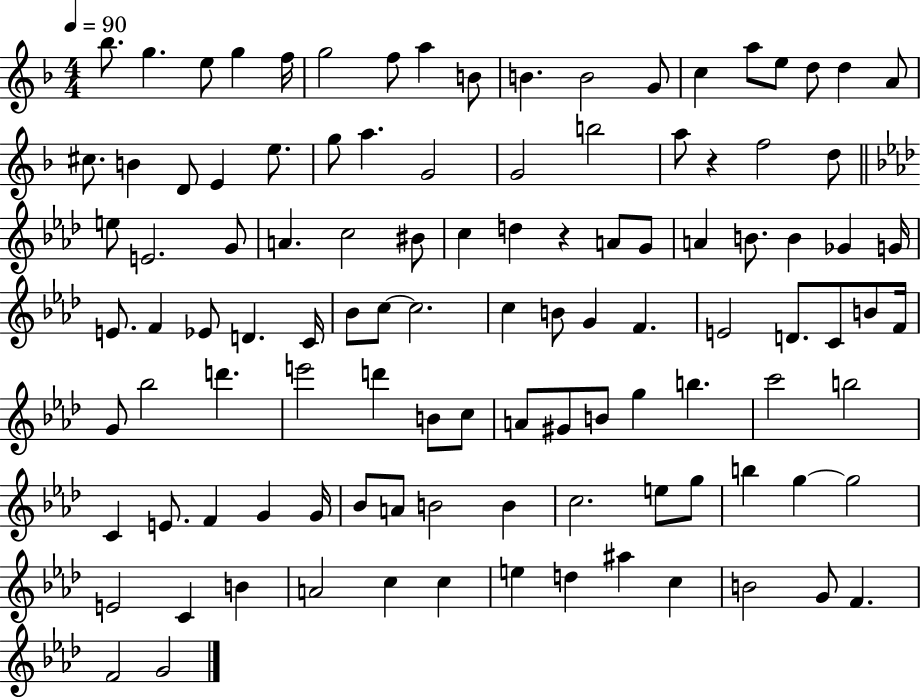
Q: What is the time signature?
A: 4/4